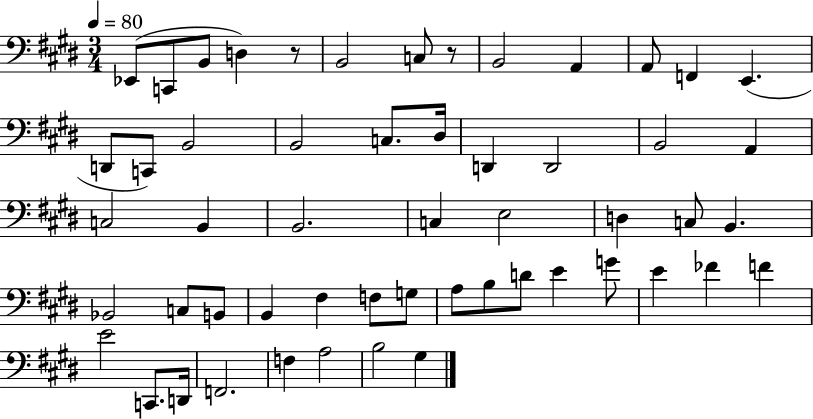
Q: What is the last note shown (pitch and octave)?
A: G#3